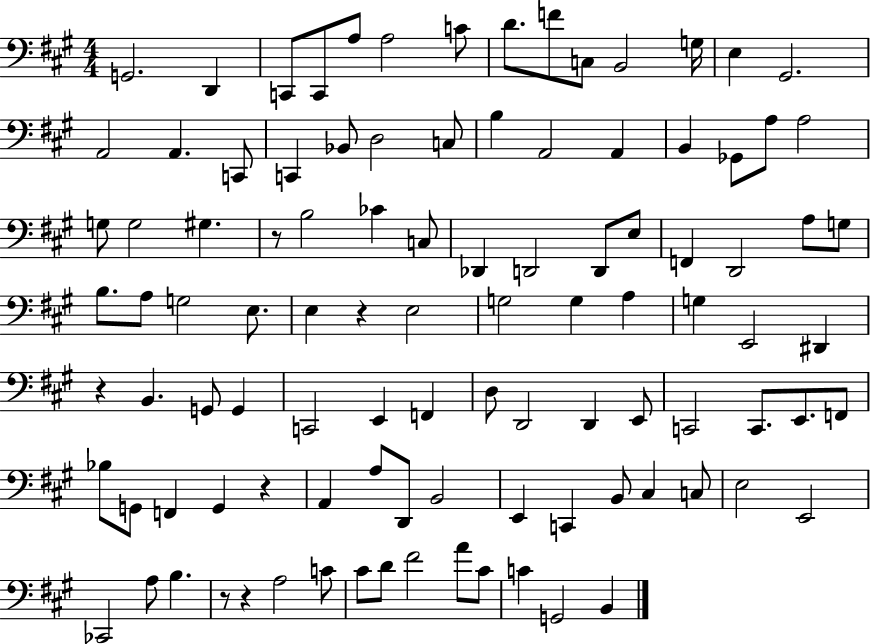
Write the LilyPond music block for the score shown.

{
  \clef bass
  \numericTimeSignature
  \time 4/4
  \key a \major
  g,2. d,4 | c,8 c,8 a8 a2 c'8 | d'8. f'8 c8 b,2 g16 | e4 gis,2. | \break a,2 a,4. c,8 | c,4 bes,8 d2 c8 | b4 a,2 a,4 | b,4 ges,8 a8 a2 | \break g8 g2 gis4. | r8 b2 ces'4 c8 | des,4 d,2 d,8 e8 | f,4 d,2 a8 g8 | \break b8. a8 g2 e8. | e4 r4 e2 | g2 g4 a4 | g4 e,2 dis,4 | \break r4 b,4. g,8 g,4 | c,2 e,4 f,4 | d8 d,2 d,4 e,8 | c,2 c,8. e,8. f,8 | \break bes8 g,8 f,4 g,4 r4 | a,4 a8 d,8 b,2 | e,4 c,4 b,8 cis4 c8 | e2 e,2 | \break ces,2 a8 b4. | r8 r4 a2 c'8 | cis'8 d'8 fis'2 a'8 cis'8 | c'4 g,2 b,4 | \break \bar "|."
}